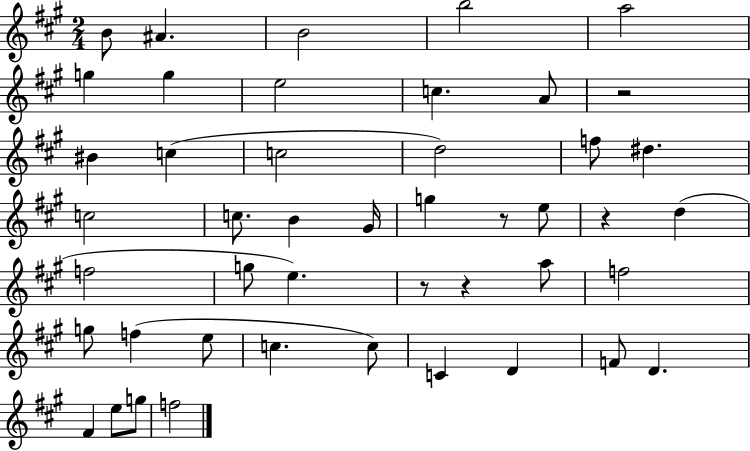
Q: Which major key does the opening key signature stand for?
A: A major